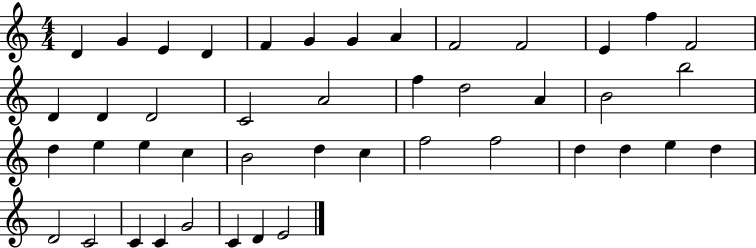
X:1
T:
M:4/4
L:1/8
K:C
D2 G2 E2 D2 | F2 G2 G2 A2 | F4 F4 | E2 f2 F4 |
D2 D2 D4 | C4 A4 | f2 d4 A2 | B4 b4 |
d2 e2 e2 c2 | B4 d2 c2 | f4 f4 | d2 d2 e2 d2 |
D4 C4 | C2 C2 G4 | C2 D2 E4 |]